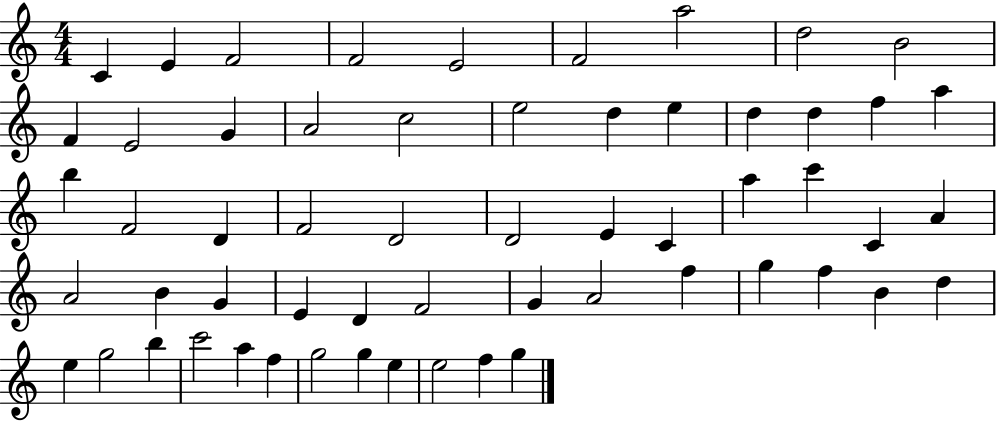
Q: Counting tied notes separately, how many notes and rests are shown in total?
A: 58